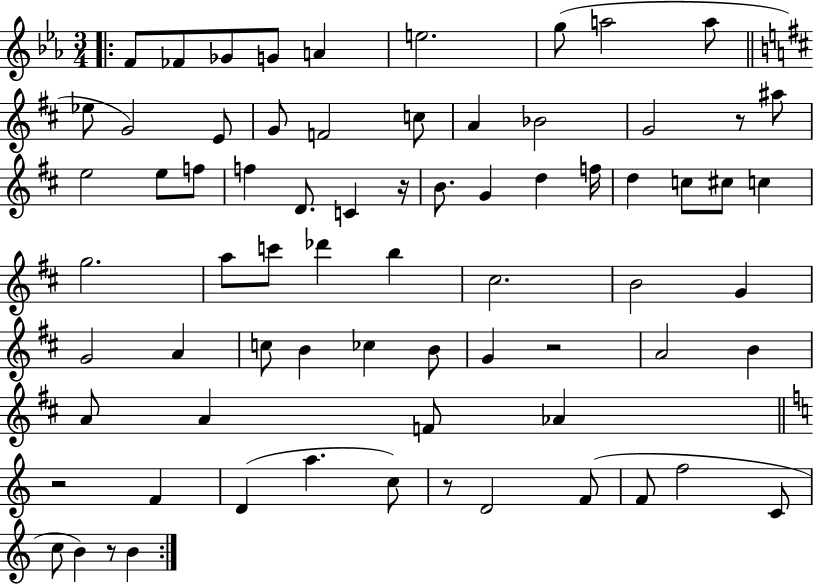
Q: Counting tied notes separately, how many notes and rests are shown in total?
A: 72